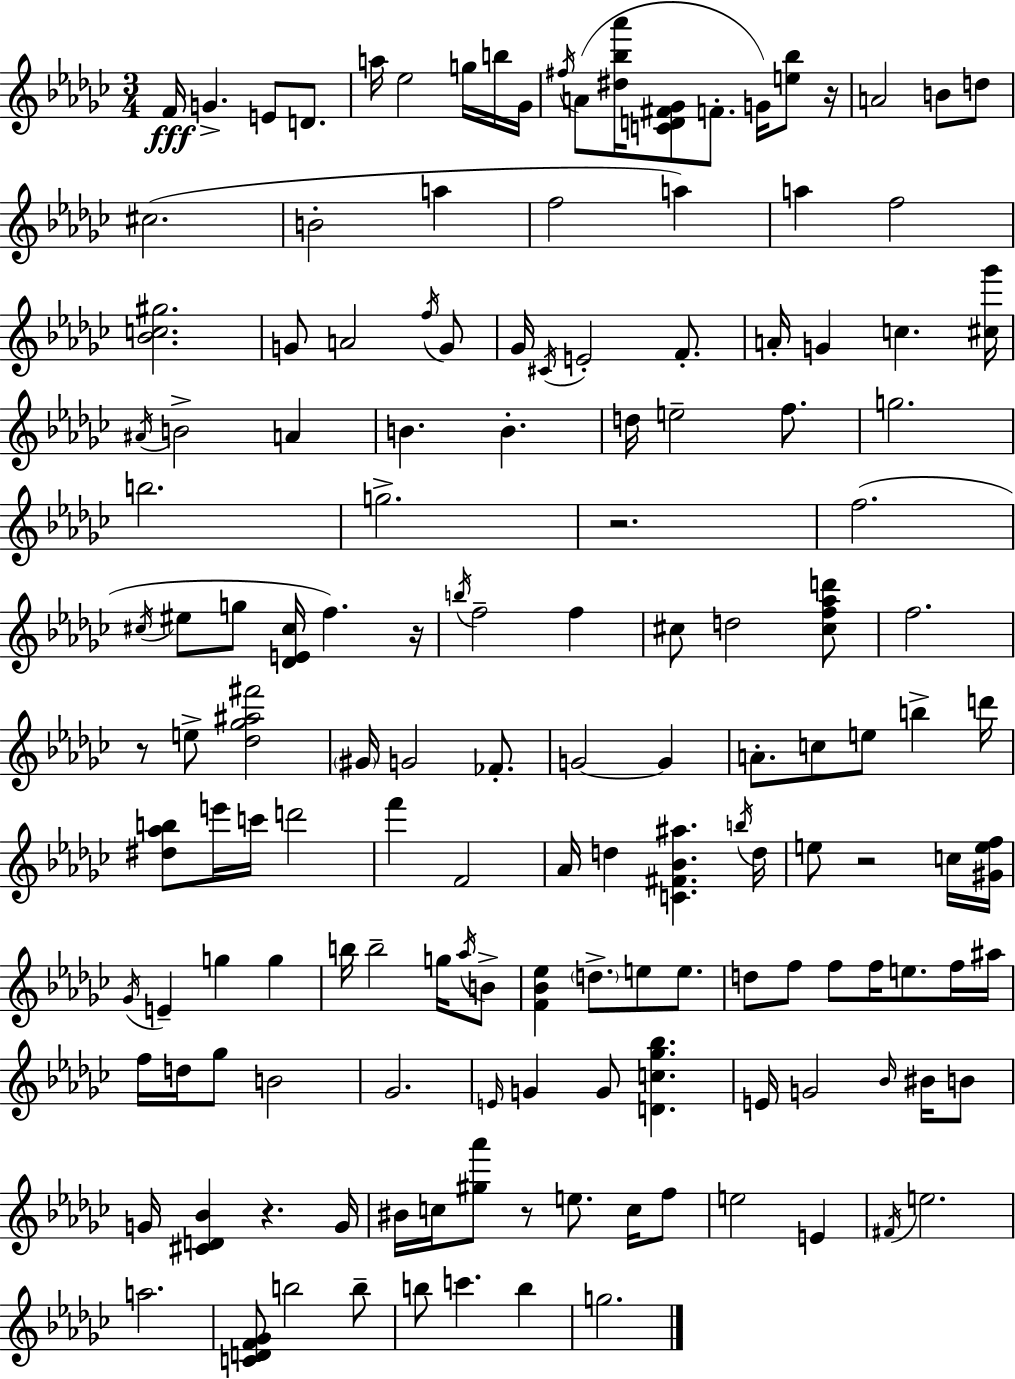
F4/s G4/q. E4/e D4/e. A5/s Eb5/h G5/s B5/s Gb4/s {F#5/s} A4/e [D#5,Bb5,Ab6]/s [C4,D4,F#4,Gb4]/e F4/e. G4/s [E5,Bb5]/e R/s A4/h B4/e D5/e C#5/h. B4/h A5/q F5/h A5/q A5/q F5/h [Bb4,C5,G#5]/h. G4/e A4/h {F5/s} G4/e Gb4/s {C#4/s} E4/h F4/e. A4/s G4/q C5/q. [C#5,Gb6]/s {A#4/s} B4/h A4/q B4/q. B4/q. D5/s E5/h F5/e. G5/h. B5/h. G5/h. R/h. F5/h. {C#5/s} E#5/e G5/e [Db4,E4,C#5]/s F5/q. R/s {B5/s} F5/h F5/q C#5/e D5/h [C#5,F5,Ab5,D6]/e F5/h. R/e E5/e [Db5,Gb5,A#5,F#6]/h G#4/s G4/h Fb4/e. G4/h G4/q A4/e. C5/e E5/e B5/q D6/s [D#5,Ab5,B5]/e E6/s C6/s D6/h F6/q F4/h Ab4/s D5/q [C4,F#4,Bb4,A#5]/q. {B5/s} D5/s E5/e R/h C5/s [G#4,E5,F5]/s {Gb4/s} E4/q G5/q G5/q B5/s B5/h G5/s {Ab5/s} B4/e [F4,Bb4,Eb5]/q D5/e. E5/e E5/e. D5/e F5/e F5/e F5/s E5/e. F5/s A#5/s F5/s D5/s Gb5/e B4/h Gb4/h. {E4/s} G4/q G4/e [D4,C5,Gb5,Bb5]/q. E4/s G4/h {Bb4/s} B#4/s B4/e G4/s [C#4,D4,Bb4]/q R/q. G4/s B#4/s C5/s [G#5,Ab6]/e R/e E5/e. C5/s F5/e E5/h E4/q {F#4/s} E5/h. A5/h. [C4,D4,F4,Gb4]/e B5/h B5/e B5/e C6/q. B5/q G5/h.